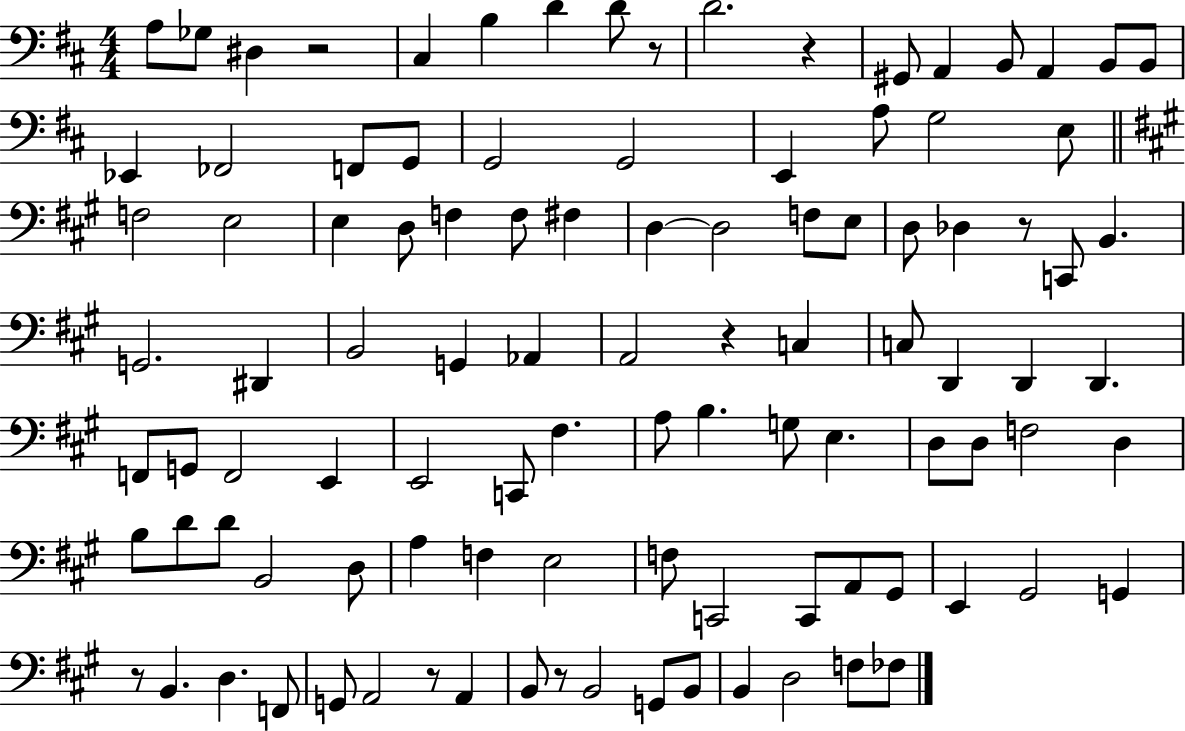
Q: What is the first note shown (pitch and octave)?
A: A3